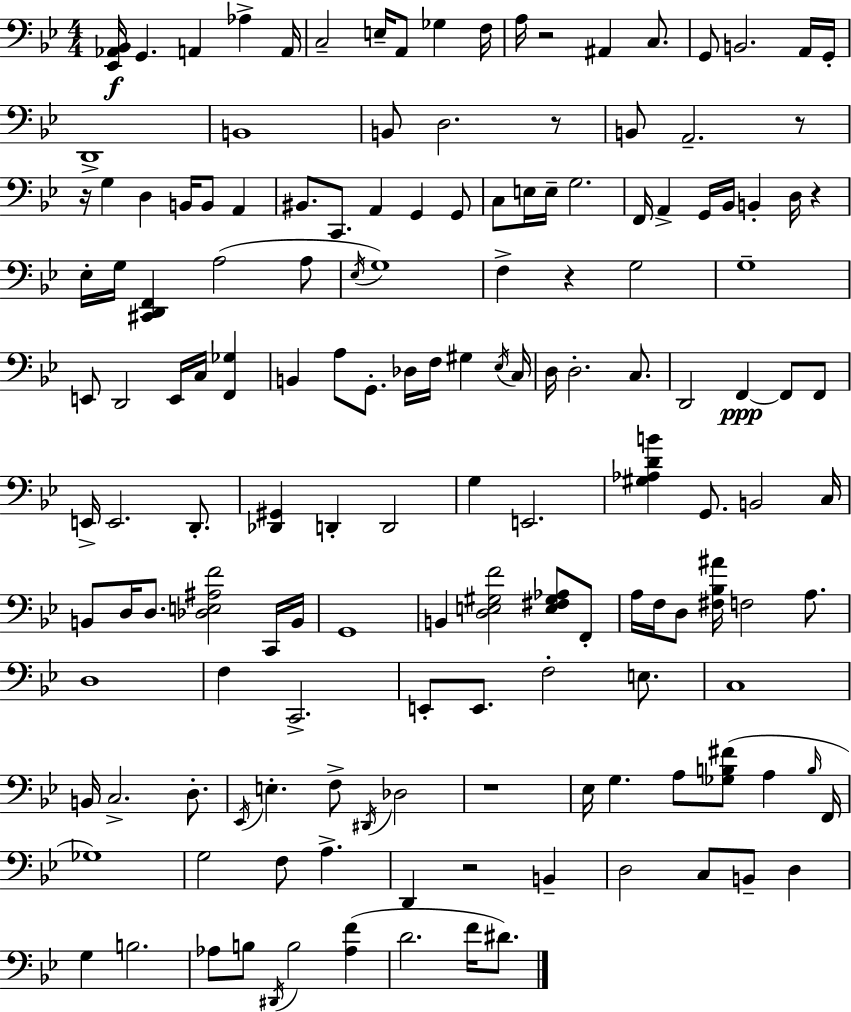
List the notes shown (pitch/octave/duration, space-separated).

[Eb2,Ab2,Bb2]/s G2/q. A2/q Ab3/q A2/s C3/h E3/s A2/e Gb3/q F3/s A3/s R/h A#2/q C3/e. G2/e B2/h. A2/s G2/s D2/w B2/w B2/e D3/h. R/e B2/e A2/h. R/e R/s G3/q D3/q B2/s B2/e A2/q B#2/e. C2/e. A2/q G2/q G2/e C3/e E3/s E3/s G3/h. F2/s A2/q G2/s Bb2/s B2/q D3/s R/q Eb3/s G3/s [C#2,D2,F2]/q A3/h A3/e {Eb3/s} G3/w F3/q R/q G3/h G3/w E2/e D2/h E2/s C3/s [F2,Gb3]/q B2/q A3/e G2/e. Db3/s F3/s G#3/q {Eb3/s} C3/s D3/s D3/h. C3/e. D2/h F2/q F2/e F2/e E2/s E2/h. D2/e. [Db2,G#2]/q D2/q D2/h G3/q E2/h. [G#3,Ab3,D4,B4]/q G2/e. B2/h C3/s B2/e D3/s D3/e. [Db3,E3,A#3,F4]/h C2/s B2/s G2/w B2/q [D3,E3,G#3,F4]/h [E3,F#3,G#3,Ab3]/e F2/e A3/s F3/s D3/e [F#3,Bb3,A#4]/s F3/h A3/e. D3/w F3/q C2/h. E2/e E2/e. F3/h E3/e. C3/w B2/s C3/h. D3/e. {Eb2/s} E3/q. F3/e {D#2/s} Db3/h R/w Eb3/s G3/q. A3/e [Gb3,B3,F#4]/e A3/q {B3/s} F2/s Gb3/w G3/h F3/e A3/q. D2/q R/h B2/q D3/h C3/e B2/e D3/q G3/q B3/h. Ab3/e B3/e {D#2/s} B3/h [Ab3,F4]/q D4/h. F4/s D#4/e.